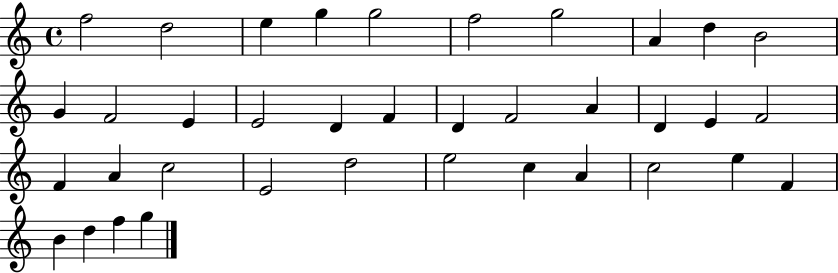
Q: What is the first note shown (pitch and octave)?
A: F5